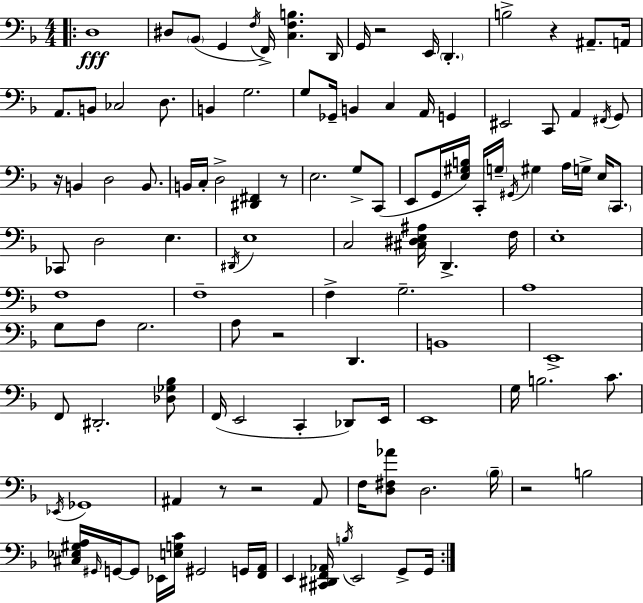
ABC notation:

X:1
T:
M:4/4
L:1/8
K:Dm clef=bass
|: !fff!D,8 | ^D, (B,, G,,2 {/F,/2} !accent!F,,/2) [C,F,=B,]3 =D,,/2 | G,,/2 z4 E,,/2 .D,,3 | !accent!=B,4 z2 !tenuto!^A,,3/2 =A,,/2 |
A,,3/2 =B,, _C,4 D,3/2 | =B,,2 G,6 | G, !tenuto!_G,,/2 =B,,2 C,2 A,,/2 =G,,2 | ^E,,4 C,, A,,2 {/^F,,/2} G,, |
z/2 =B,,2 D,4 =B,,3/2 | =B,,/2 .C,/2 !accent!D,4 [^D,,^F,,]2 z | E,6 !accent!G, (C,, | E,, G,,/2 [E,^G,=B,]/2) .C,,/2 !tenuto!=G,/2 {/^G,,/2} ^G,2 A,/2 !accent!=G,/2 E,/2 C,,3/2 |
_C,, D,4 E,3 | {/^D,,/2} E,8 | C,4 [^C,^D,E,^A,]/2 !accent!=D,,3 F,/2 | .E,8 |
F,8 | !tenuto!F,8 | !accent!F,2 !tenuto!G,6 | A,8 |
G, A, G,6 | A, z4 D,,3 | =B,,8 | !accent!E,,8 |
F,, .^D,,6 [_D,_G,B,] | (F,,/2 E,,4 .C,,2 _D,,) E,,/2 | E,,8 | G,/2 =B,6 C3/2 |
{/_E,,/2} _G,,8 | ^A,,2 z z4 ^A,, | F,/2 [D,^F,_A] D,6 !tenuto!B,/2 | z4 =B,4 |
[^C,_E,^G,A,]/2 {^G,,/2} =G,,/2- =G,, _E,,/2 [=E,=G,=C]/2 ^G,,4 =G,,/2 [F,,A,,]/2 | E,,2 [^C,,^D,,F,,_A,,]/2 {/=B,/2} E,,4 !accent!G,, G,,/2 :|